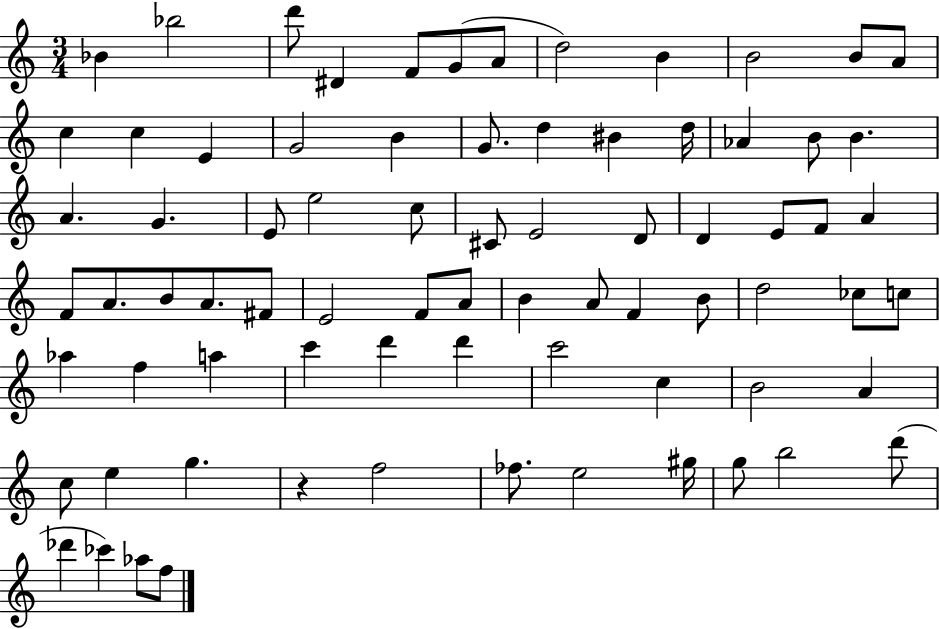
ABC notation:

X:1
T:
M:3/4
L:1/8
K:C
_B2 _b4 | d' ^D2 F (G A | d4) B2 | B4 B A |
c2 c2 E2 | G4 B2 | G3/2 d2 ^B2 d/2 | _A2 B B3 |
A3 G3 | E e4 c | ^C E4 D | D2 E F A2 |
F A3/2 B A3/2 ^F | E4 F A | B2 A F2 B | d4 _c =c |
_a2 f2 =a2 | c'2 d'2 d'2 | c'4 c2 | B4 A2 |
c e2 g3 | z2 f4 | _f3/2 e4 ^g/2 | g b4 (d' |
_d'2 _c'2) _a f |]